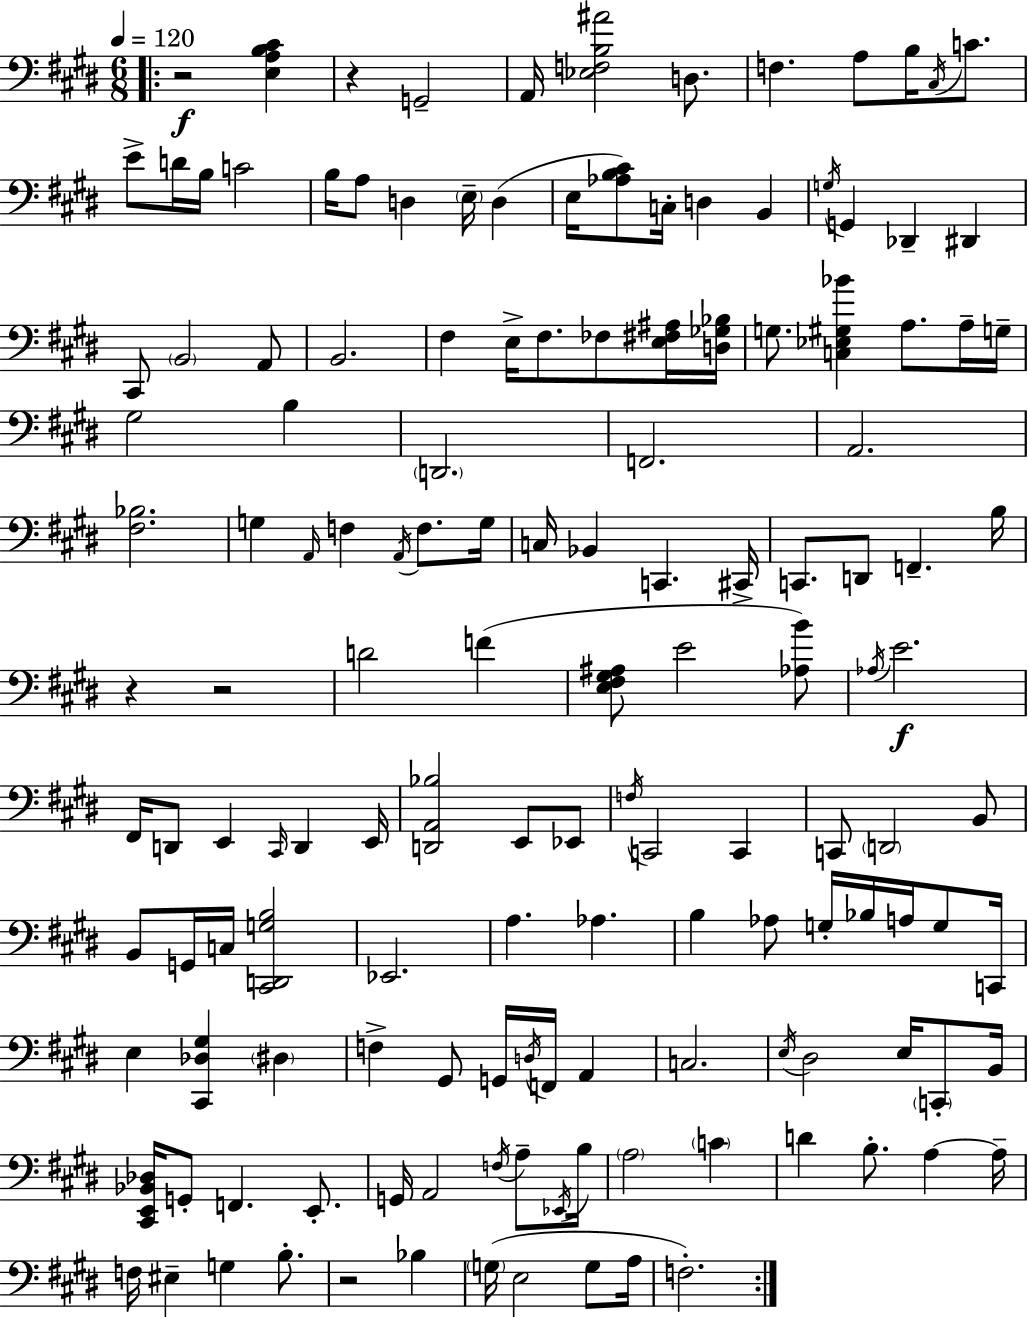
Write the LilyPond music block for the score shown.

{
  \clef bass
  \numericTimeSignature
  \time 6/8
  \key e \major
  \tempo 4 = 120
  \repeat volta 2 { \bar ".|:" r2\f <e a b cis'>4 | r4 g,2-- | a,16 <ees f b ais'>2 d8. | f4. a8 b16 \acciaccatura { cis16 } c'8. | \break e'8-> d'16 b16 c'2 | b16 a8 d4 \parenthesize e16-- d4( | e16 <aes b cis'>8) c16-. d4 b,4 | \acciaccatura { g16 } g,4 des,4-- dis,4 | \break cis,8 \parenthesize b,2 a,8 | b,2. | fis4 e16-> fis8. fes8 <e fis ais>16 <d ges bes>16 | g8. <c ees gis bes'>4 a8. a16-- g16-- | \break gis2 b4 | \parenthesize d,2. | f,2. | a,2. | \break <fis bes>2. | g4 \grace { a,16 } f4 \acciaccatura { a,16 } f8. g16 | c16 bes,4 c,4. cis,16-> | c,8. d,8 f,4.-- b16 | \break r4 r2 | d'2 f'4( | <e fis gis ais>8 e'2 <aes b'>8) | \acciaccatura { aes16 }\f e'2. | \break fis,16 d,8 e,4 \grace { cis,16 } d,4 e,16 | <d, a, bes>2 e,8 ees,8 | \acciaccatura { f16 } c,2 c,4 | c,8 \parenthesize d,2 b,8 | \break b,8 g,16 c16 <cis, d, g b>2 | ees,2. | a4. aes4. | b4 aes8 g16-. bes16 a16 g8 c,16 | \break e4 <cis, des gis>4 \parenthesize dis4 | f4-> gis,8 g,16 \acciaccatura { d16 } f,16 a,4 | c2. | \acciaccatura { e16 } dis2 e16 \parenthesize c,8-. b,16 | \break <cis, e, bes, des>16 g,8-. f,4. e,8.-. | g,16 a,2 \acciaccatura { f16 } a8-- \acciaccatura { ees,16 } b16 | \parenthesize a2 \parenthesize c'4 | d'4 b8.-. a4~ a16-- | \break f16 eis4-- g4 b8.-. | r2 bes4 | \parenthesize g16( e2 g8 a16 | f2.-.) | \break }
}